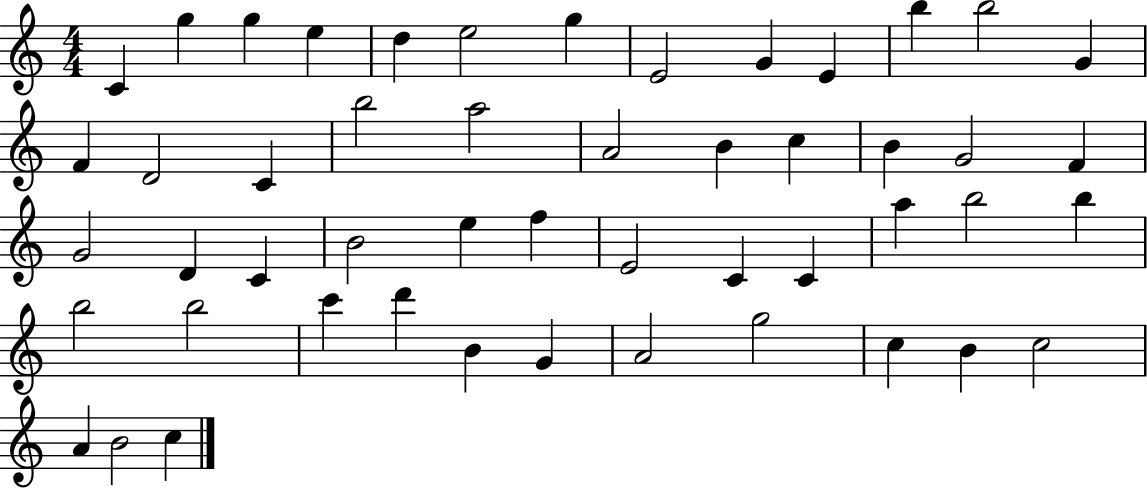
{
  \clef treble
  \numericTimeSignature
  \time 4/4
  \key c \major
  c'4 g''4 g''4 e''4 | d''4 e''2 g''4 | e'2 g'4 e'4 | b''4 b''2 g'4 | \break f'4 d'2 c'4 | b''2 a''2 | a'2 b'4 c''4 | b'4 g'2 f'4 | \break g'2 d'4 c'4 | b'2 e''4 f''4 | e'2 c'4 c'4 | a''4 b''2 b''4 | \break b''2 b''2 | c'''4 d'''4 b'4 g'4 | a'2 g''2 | c''4 b'4 c''2 | \break a'4 b'2 c''4 | \bar "|."
}